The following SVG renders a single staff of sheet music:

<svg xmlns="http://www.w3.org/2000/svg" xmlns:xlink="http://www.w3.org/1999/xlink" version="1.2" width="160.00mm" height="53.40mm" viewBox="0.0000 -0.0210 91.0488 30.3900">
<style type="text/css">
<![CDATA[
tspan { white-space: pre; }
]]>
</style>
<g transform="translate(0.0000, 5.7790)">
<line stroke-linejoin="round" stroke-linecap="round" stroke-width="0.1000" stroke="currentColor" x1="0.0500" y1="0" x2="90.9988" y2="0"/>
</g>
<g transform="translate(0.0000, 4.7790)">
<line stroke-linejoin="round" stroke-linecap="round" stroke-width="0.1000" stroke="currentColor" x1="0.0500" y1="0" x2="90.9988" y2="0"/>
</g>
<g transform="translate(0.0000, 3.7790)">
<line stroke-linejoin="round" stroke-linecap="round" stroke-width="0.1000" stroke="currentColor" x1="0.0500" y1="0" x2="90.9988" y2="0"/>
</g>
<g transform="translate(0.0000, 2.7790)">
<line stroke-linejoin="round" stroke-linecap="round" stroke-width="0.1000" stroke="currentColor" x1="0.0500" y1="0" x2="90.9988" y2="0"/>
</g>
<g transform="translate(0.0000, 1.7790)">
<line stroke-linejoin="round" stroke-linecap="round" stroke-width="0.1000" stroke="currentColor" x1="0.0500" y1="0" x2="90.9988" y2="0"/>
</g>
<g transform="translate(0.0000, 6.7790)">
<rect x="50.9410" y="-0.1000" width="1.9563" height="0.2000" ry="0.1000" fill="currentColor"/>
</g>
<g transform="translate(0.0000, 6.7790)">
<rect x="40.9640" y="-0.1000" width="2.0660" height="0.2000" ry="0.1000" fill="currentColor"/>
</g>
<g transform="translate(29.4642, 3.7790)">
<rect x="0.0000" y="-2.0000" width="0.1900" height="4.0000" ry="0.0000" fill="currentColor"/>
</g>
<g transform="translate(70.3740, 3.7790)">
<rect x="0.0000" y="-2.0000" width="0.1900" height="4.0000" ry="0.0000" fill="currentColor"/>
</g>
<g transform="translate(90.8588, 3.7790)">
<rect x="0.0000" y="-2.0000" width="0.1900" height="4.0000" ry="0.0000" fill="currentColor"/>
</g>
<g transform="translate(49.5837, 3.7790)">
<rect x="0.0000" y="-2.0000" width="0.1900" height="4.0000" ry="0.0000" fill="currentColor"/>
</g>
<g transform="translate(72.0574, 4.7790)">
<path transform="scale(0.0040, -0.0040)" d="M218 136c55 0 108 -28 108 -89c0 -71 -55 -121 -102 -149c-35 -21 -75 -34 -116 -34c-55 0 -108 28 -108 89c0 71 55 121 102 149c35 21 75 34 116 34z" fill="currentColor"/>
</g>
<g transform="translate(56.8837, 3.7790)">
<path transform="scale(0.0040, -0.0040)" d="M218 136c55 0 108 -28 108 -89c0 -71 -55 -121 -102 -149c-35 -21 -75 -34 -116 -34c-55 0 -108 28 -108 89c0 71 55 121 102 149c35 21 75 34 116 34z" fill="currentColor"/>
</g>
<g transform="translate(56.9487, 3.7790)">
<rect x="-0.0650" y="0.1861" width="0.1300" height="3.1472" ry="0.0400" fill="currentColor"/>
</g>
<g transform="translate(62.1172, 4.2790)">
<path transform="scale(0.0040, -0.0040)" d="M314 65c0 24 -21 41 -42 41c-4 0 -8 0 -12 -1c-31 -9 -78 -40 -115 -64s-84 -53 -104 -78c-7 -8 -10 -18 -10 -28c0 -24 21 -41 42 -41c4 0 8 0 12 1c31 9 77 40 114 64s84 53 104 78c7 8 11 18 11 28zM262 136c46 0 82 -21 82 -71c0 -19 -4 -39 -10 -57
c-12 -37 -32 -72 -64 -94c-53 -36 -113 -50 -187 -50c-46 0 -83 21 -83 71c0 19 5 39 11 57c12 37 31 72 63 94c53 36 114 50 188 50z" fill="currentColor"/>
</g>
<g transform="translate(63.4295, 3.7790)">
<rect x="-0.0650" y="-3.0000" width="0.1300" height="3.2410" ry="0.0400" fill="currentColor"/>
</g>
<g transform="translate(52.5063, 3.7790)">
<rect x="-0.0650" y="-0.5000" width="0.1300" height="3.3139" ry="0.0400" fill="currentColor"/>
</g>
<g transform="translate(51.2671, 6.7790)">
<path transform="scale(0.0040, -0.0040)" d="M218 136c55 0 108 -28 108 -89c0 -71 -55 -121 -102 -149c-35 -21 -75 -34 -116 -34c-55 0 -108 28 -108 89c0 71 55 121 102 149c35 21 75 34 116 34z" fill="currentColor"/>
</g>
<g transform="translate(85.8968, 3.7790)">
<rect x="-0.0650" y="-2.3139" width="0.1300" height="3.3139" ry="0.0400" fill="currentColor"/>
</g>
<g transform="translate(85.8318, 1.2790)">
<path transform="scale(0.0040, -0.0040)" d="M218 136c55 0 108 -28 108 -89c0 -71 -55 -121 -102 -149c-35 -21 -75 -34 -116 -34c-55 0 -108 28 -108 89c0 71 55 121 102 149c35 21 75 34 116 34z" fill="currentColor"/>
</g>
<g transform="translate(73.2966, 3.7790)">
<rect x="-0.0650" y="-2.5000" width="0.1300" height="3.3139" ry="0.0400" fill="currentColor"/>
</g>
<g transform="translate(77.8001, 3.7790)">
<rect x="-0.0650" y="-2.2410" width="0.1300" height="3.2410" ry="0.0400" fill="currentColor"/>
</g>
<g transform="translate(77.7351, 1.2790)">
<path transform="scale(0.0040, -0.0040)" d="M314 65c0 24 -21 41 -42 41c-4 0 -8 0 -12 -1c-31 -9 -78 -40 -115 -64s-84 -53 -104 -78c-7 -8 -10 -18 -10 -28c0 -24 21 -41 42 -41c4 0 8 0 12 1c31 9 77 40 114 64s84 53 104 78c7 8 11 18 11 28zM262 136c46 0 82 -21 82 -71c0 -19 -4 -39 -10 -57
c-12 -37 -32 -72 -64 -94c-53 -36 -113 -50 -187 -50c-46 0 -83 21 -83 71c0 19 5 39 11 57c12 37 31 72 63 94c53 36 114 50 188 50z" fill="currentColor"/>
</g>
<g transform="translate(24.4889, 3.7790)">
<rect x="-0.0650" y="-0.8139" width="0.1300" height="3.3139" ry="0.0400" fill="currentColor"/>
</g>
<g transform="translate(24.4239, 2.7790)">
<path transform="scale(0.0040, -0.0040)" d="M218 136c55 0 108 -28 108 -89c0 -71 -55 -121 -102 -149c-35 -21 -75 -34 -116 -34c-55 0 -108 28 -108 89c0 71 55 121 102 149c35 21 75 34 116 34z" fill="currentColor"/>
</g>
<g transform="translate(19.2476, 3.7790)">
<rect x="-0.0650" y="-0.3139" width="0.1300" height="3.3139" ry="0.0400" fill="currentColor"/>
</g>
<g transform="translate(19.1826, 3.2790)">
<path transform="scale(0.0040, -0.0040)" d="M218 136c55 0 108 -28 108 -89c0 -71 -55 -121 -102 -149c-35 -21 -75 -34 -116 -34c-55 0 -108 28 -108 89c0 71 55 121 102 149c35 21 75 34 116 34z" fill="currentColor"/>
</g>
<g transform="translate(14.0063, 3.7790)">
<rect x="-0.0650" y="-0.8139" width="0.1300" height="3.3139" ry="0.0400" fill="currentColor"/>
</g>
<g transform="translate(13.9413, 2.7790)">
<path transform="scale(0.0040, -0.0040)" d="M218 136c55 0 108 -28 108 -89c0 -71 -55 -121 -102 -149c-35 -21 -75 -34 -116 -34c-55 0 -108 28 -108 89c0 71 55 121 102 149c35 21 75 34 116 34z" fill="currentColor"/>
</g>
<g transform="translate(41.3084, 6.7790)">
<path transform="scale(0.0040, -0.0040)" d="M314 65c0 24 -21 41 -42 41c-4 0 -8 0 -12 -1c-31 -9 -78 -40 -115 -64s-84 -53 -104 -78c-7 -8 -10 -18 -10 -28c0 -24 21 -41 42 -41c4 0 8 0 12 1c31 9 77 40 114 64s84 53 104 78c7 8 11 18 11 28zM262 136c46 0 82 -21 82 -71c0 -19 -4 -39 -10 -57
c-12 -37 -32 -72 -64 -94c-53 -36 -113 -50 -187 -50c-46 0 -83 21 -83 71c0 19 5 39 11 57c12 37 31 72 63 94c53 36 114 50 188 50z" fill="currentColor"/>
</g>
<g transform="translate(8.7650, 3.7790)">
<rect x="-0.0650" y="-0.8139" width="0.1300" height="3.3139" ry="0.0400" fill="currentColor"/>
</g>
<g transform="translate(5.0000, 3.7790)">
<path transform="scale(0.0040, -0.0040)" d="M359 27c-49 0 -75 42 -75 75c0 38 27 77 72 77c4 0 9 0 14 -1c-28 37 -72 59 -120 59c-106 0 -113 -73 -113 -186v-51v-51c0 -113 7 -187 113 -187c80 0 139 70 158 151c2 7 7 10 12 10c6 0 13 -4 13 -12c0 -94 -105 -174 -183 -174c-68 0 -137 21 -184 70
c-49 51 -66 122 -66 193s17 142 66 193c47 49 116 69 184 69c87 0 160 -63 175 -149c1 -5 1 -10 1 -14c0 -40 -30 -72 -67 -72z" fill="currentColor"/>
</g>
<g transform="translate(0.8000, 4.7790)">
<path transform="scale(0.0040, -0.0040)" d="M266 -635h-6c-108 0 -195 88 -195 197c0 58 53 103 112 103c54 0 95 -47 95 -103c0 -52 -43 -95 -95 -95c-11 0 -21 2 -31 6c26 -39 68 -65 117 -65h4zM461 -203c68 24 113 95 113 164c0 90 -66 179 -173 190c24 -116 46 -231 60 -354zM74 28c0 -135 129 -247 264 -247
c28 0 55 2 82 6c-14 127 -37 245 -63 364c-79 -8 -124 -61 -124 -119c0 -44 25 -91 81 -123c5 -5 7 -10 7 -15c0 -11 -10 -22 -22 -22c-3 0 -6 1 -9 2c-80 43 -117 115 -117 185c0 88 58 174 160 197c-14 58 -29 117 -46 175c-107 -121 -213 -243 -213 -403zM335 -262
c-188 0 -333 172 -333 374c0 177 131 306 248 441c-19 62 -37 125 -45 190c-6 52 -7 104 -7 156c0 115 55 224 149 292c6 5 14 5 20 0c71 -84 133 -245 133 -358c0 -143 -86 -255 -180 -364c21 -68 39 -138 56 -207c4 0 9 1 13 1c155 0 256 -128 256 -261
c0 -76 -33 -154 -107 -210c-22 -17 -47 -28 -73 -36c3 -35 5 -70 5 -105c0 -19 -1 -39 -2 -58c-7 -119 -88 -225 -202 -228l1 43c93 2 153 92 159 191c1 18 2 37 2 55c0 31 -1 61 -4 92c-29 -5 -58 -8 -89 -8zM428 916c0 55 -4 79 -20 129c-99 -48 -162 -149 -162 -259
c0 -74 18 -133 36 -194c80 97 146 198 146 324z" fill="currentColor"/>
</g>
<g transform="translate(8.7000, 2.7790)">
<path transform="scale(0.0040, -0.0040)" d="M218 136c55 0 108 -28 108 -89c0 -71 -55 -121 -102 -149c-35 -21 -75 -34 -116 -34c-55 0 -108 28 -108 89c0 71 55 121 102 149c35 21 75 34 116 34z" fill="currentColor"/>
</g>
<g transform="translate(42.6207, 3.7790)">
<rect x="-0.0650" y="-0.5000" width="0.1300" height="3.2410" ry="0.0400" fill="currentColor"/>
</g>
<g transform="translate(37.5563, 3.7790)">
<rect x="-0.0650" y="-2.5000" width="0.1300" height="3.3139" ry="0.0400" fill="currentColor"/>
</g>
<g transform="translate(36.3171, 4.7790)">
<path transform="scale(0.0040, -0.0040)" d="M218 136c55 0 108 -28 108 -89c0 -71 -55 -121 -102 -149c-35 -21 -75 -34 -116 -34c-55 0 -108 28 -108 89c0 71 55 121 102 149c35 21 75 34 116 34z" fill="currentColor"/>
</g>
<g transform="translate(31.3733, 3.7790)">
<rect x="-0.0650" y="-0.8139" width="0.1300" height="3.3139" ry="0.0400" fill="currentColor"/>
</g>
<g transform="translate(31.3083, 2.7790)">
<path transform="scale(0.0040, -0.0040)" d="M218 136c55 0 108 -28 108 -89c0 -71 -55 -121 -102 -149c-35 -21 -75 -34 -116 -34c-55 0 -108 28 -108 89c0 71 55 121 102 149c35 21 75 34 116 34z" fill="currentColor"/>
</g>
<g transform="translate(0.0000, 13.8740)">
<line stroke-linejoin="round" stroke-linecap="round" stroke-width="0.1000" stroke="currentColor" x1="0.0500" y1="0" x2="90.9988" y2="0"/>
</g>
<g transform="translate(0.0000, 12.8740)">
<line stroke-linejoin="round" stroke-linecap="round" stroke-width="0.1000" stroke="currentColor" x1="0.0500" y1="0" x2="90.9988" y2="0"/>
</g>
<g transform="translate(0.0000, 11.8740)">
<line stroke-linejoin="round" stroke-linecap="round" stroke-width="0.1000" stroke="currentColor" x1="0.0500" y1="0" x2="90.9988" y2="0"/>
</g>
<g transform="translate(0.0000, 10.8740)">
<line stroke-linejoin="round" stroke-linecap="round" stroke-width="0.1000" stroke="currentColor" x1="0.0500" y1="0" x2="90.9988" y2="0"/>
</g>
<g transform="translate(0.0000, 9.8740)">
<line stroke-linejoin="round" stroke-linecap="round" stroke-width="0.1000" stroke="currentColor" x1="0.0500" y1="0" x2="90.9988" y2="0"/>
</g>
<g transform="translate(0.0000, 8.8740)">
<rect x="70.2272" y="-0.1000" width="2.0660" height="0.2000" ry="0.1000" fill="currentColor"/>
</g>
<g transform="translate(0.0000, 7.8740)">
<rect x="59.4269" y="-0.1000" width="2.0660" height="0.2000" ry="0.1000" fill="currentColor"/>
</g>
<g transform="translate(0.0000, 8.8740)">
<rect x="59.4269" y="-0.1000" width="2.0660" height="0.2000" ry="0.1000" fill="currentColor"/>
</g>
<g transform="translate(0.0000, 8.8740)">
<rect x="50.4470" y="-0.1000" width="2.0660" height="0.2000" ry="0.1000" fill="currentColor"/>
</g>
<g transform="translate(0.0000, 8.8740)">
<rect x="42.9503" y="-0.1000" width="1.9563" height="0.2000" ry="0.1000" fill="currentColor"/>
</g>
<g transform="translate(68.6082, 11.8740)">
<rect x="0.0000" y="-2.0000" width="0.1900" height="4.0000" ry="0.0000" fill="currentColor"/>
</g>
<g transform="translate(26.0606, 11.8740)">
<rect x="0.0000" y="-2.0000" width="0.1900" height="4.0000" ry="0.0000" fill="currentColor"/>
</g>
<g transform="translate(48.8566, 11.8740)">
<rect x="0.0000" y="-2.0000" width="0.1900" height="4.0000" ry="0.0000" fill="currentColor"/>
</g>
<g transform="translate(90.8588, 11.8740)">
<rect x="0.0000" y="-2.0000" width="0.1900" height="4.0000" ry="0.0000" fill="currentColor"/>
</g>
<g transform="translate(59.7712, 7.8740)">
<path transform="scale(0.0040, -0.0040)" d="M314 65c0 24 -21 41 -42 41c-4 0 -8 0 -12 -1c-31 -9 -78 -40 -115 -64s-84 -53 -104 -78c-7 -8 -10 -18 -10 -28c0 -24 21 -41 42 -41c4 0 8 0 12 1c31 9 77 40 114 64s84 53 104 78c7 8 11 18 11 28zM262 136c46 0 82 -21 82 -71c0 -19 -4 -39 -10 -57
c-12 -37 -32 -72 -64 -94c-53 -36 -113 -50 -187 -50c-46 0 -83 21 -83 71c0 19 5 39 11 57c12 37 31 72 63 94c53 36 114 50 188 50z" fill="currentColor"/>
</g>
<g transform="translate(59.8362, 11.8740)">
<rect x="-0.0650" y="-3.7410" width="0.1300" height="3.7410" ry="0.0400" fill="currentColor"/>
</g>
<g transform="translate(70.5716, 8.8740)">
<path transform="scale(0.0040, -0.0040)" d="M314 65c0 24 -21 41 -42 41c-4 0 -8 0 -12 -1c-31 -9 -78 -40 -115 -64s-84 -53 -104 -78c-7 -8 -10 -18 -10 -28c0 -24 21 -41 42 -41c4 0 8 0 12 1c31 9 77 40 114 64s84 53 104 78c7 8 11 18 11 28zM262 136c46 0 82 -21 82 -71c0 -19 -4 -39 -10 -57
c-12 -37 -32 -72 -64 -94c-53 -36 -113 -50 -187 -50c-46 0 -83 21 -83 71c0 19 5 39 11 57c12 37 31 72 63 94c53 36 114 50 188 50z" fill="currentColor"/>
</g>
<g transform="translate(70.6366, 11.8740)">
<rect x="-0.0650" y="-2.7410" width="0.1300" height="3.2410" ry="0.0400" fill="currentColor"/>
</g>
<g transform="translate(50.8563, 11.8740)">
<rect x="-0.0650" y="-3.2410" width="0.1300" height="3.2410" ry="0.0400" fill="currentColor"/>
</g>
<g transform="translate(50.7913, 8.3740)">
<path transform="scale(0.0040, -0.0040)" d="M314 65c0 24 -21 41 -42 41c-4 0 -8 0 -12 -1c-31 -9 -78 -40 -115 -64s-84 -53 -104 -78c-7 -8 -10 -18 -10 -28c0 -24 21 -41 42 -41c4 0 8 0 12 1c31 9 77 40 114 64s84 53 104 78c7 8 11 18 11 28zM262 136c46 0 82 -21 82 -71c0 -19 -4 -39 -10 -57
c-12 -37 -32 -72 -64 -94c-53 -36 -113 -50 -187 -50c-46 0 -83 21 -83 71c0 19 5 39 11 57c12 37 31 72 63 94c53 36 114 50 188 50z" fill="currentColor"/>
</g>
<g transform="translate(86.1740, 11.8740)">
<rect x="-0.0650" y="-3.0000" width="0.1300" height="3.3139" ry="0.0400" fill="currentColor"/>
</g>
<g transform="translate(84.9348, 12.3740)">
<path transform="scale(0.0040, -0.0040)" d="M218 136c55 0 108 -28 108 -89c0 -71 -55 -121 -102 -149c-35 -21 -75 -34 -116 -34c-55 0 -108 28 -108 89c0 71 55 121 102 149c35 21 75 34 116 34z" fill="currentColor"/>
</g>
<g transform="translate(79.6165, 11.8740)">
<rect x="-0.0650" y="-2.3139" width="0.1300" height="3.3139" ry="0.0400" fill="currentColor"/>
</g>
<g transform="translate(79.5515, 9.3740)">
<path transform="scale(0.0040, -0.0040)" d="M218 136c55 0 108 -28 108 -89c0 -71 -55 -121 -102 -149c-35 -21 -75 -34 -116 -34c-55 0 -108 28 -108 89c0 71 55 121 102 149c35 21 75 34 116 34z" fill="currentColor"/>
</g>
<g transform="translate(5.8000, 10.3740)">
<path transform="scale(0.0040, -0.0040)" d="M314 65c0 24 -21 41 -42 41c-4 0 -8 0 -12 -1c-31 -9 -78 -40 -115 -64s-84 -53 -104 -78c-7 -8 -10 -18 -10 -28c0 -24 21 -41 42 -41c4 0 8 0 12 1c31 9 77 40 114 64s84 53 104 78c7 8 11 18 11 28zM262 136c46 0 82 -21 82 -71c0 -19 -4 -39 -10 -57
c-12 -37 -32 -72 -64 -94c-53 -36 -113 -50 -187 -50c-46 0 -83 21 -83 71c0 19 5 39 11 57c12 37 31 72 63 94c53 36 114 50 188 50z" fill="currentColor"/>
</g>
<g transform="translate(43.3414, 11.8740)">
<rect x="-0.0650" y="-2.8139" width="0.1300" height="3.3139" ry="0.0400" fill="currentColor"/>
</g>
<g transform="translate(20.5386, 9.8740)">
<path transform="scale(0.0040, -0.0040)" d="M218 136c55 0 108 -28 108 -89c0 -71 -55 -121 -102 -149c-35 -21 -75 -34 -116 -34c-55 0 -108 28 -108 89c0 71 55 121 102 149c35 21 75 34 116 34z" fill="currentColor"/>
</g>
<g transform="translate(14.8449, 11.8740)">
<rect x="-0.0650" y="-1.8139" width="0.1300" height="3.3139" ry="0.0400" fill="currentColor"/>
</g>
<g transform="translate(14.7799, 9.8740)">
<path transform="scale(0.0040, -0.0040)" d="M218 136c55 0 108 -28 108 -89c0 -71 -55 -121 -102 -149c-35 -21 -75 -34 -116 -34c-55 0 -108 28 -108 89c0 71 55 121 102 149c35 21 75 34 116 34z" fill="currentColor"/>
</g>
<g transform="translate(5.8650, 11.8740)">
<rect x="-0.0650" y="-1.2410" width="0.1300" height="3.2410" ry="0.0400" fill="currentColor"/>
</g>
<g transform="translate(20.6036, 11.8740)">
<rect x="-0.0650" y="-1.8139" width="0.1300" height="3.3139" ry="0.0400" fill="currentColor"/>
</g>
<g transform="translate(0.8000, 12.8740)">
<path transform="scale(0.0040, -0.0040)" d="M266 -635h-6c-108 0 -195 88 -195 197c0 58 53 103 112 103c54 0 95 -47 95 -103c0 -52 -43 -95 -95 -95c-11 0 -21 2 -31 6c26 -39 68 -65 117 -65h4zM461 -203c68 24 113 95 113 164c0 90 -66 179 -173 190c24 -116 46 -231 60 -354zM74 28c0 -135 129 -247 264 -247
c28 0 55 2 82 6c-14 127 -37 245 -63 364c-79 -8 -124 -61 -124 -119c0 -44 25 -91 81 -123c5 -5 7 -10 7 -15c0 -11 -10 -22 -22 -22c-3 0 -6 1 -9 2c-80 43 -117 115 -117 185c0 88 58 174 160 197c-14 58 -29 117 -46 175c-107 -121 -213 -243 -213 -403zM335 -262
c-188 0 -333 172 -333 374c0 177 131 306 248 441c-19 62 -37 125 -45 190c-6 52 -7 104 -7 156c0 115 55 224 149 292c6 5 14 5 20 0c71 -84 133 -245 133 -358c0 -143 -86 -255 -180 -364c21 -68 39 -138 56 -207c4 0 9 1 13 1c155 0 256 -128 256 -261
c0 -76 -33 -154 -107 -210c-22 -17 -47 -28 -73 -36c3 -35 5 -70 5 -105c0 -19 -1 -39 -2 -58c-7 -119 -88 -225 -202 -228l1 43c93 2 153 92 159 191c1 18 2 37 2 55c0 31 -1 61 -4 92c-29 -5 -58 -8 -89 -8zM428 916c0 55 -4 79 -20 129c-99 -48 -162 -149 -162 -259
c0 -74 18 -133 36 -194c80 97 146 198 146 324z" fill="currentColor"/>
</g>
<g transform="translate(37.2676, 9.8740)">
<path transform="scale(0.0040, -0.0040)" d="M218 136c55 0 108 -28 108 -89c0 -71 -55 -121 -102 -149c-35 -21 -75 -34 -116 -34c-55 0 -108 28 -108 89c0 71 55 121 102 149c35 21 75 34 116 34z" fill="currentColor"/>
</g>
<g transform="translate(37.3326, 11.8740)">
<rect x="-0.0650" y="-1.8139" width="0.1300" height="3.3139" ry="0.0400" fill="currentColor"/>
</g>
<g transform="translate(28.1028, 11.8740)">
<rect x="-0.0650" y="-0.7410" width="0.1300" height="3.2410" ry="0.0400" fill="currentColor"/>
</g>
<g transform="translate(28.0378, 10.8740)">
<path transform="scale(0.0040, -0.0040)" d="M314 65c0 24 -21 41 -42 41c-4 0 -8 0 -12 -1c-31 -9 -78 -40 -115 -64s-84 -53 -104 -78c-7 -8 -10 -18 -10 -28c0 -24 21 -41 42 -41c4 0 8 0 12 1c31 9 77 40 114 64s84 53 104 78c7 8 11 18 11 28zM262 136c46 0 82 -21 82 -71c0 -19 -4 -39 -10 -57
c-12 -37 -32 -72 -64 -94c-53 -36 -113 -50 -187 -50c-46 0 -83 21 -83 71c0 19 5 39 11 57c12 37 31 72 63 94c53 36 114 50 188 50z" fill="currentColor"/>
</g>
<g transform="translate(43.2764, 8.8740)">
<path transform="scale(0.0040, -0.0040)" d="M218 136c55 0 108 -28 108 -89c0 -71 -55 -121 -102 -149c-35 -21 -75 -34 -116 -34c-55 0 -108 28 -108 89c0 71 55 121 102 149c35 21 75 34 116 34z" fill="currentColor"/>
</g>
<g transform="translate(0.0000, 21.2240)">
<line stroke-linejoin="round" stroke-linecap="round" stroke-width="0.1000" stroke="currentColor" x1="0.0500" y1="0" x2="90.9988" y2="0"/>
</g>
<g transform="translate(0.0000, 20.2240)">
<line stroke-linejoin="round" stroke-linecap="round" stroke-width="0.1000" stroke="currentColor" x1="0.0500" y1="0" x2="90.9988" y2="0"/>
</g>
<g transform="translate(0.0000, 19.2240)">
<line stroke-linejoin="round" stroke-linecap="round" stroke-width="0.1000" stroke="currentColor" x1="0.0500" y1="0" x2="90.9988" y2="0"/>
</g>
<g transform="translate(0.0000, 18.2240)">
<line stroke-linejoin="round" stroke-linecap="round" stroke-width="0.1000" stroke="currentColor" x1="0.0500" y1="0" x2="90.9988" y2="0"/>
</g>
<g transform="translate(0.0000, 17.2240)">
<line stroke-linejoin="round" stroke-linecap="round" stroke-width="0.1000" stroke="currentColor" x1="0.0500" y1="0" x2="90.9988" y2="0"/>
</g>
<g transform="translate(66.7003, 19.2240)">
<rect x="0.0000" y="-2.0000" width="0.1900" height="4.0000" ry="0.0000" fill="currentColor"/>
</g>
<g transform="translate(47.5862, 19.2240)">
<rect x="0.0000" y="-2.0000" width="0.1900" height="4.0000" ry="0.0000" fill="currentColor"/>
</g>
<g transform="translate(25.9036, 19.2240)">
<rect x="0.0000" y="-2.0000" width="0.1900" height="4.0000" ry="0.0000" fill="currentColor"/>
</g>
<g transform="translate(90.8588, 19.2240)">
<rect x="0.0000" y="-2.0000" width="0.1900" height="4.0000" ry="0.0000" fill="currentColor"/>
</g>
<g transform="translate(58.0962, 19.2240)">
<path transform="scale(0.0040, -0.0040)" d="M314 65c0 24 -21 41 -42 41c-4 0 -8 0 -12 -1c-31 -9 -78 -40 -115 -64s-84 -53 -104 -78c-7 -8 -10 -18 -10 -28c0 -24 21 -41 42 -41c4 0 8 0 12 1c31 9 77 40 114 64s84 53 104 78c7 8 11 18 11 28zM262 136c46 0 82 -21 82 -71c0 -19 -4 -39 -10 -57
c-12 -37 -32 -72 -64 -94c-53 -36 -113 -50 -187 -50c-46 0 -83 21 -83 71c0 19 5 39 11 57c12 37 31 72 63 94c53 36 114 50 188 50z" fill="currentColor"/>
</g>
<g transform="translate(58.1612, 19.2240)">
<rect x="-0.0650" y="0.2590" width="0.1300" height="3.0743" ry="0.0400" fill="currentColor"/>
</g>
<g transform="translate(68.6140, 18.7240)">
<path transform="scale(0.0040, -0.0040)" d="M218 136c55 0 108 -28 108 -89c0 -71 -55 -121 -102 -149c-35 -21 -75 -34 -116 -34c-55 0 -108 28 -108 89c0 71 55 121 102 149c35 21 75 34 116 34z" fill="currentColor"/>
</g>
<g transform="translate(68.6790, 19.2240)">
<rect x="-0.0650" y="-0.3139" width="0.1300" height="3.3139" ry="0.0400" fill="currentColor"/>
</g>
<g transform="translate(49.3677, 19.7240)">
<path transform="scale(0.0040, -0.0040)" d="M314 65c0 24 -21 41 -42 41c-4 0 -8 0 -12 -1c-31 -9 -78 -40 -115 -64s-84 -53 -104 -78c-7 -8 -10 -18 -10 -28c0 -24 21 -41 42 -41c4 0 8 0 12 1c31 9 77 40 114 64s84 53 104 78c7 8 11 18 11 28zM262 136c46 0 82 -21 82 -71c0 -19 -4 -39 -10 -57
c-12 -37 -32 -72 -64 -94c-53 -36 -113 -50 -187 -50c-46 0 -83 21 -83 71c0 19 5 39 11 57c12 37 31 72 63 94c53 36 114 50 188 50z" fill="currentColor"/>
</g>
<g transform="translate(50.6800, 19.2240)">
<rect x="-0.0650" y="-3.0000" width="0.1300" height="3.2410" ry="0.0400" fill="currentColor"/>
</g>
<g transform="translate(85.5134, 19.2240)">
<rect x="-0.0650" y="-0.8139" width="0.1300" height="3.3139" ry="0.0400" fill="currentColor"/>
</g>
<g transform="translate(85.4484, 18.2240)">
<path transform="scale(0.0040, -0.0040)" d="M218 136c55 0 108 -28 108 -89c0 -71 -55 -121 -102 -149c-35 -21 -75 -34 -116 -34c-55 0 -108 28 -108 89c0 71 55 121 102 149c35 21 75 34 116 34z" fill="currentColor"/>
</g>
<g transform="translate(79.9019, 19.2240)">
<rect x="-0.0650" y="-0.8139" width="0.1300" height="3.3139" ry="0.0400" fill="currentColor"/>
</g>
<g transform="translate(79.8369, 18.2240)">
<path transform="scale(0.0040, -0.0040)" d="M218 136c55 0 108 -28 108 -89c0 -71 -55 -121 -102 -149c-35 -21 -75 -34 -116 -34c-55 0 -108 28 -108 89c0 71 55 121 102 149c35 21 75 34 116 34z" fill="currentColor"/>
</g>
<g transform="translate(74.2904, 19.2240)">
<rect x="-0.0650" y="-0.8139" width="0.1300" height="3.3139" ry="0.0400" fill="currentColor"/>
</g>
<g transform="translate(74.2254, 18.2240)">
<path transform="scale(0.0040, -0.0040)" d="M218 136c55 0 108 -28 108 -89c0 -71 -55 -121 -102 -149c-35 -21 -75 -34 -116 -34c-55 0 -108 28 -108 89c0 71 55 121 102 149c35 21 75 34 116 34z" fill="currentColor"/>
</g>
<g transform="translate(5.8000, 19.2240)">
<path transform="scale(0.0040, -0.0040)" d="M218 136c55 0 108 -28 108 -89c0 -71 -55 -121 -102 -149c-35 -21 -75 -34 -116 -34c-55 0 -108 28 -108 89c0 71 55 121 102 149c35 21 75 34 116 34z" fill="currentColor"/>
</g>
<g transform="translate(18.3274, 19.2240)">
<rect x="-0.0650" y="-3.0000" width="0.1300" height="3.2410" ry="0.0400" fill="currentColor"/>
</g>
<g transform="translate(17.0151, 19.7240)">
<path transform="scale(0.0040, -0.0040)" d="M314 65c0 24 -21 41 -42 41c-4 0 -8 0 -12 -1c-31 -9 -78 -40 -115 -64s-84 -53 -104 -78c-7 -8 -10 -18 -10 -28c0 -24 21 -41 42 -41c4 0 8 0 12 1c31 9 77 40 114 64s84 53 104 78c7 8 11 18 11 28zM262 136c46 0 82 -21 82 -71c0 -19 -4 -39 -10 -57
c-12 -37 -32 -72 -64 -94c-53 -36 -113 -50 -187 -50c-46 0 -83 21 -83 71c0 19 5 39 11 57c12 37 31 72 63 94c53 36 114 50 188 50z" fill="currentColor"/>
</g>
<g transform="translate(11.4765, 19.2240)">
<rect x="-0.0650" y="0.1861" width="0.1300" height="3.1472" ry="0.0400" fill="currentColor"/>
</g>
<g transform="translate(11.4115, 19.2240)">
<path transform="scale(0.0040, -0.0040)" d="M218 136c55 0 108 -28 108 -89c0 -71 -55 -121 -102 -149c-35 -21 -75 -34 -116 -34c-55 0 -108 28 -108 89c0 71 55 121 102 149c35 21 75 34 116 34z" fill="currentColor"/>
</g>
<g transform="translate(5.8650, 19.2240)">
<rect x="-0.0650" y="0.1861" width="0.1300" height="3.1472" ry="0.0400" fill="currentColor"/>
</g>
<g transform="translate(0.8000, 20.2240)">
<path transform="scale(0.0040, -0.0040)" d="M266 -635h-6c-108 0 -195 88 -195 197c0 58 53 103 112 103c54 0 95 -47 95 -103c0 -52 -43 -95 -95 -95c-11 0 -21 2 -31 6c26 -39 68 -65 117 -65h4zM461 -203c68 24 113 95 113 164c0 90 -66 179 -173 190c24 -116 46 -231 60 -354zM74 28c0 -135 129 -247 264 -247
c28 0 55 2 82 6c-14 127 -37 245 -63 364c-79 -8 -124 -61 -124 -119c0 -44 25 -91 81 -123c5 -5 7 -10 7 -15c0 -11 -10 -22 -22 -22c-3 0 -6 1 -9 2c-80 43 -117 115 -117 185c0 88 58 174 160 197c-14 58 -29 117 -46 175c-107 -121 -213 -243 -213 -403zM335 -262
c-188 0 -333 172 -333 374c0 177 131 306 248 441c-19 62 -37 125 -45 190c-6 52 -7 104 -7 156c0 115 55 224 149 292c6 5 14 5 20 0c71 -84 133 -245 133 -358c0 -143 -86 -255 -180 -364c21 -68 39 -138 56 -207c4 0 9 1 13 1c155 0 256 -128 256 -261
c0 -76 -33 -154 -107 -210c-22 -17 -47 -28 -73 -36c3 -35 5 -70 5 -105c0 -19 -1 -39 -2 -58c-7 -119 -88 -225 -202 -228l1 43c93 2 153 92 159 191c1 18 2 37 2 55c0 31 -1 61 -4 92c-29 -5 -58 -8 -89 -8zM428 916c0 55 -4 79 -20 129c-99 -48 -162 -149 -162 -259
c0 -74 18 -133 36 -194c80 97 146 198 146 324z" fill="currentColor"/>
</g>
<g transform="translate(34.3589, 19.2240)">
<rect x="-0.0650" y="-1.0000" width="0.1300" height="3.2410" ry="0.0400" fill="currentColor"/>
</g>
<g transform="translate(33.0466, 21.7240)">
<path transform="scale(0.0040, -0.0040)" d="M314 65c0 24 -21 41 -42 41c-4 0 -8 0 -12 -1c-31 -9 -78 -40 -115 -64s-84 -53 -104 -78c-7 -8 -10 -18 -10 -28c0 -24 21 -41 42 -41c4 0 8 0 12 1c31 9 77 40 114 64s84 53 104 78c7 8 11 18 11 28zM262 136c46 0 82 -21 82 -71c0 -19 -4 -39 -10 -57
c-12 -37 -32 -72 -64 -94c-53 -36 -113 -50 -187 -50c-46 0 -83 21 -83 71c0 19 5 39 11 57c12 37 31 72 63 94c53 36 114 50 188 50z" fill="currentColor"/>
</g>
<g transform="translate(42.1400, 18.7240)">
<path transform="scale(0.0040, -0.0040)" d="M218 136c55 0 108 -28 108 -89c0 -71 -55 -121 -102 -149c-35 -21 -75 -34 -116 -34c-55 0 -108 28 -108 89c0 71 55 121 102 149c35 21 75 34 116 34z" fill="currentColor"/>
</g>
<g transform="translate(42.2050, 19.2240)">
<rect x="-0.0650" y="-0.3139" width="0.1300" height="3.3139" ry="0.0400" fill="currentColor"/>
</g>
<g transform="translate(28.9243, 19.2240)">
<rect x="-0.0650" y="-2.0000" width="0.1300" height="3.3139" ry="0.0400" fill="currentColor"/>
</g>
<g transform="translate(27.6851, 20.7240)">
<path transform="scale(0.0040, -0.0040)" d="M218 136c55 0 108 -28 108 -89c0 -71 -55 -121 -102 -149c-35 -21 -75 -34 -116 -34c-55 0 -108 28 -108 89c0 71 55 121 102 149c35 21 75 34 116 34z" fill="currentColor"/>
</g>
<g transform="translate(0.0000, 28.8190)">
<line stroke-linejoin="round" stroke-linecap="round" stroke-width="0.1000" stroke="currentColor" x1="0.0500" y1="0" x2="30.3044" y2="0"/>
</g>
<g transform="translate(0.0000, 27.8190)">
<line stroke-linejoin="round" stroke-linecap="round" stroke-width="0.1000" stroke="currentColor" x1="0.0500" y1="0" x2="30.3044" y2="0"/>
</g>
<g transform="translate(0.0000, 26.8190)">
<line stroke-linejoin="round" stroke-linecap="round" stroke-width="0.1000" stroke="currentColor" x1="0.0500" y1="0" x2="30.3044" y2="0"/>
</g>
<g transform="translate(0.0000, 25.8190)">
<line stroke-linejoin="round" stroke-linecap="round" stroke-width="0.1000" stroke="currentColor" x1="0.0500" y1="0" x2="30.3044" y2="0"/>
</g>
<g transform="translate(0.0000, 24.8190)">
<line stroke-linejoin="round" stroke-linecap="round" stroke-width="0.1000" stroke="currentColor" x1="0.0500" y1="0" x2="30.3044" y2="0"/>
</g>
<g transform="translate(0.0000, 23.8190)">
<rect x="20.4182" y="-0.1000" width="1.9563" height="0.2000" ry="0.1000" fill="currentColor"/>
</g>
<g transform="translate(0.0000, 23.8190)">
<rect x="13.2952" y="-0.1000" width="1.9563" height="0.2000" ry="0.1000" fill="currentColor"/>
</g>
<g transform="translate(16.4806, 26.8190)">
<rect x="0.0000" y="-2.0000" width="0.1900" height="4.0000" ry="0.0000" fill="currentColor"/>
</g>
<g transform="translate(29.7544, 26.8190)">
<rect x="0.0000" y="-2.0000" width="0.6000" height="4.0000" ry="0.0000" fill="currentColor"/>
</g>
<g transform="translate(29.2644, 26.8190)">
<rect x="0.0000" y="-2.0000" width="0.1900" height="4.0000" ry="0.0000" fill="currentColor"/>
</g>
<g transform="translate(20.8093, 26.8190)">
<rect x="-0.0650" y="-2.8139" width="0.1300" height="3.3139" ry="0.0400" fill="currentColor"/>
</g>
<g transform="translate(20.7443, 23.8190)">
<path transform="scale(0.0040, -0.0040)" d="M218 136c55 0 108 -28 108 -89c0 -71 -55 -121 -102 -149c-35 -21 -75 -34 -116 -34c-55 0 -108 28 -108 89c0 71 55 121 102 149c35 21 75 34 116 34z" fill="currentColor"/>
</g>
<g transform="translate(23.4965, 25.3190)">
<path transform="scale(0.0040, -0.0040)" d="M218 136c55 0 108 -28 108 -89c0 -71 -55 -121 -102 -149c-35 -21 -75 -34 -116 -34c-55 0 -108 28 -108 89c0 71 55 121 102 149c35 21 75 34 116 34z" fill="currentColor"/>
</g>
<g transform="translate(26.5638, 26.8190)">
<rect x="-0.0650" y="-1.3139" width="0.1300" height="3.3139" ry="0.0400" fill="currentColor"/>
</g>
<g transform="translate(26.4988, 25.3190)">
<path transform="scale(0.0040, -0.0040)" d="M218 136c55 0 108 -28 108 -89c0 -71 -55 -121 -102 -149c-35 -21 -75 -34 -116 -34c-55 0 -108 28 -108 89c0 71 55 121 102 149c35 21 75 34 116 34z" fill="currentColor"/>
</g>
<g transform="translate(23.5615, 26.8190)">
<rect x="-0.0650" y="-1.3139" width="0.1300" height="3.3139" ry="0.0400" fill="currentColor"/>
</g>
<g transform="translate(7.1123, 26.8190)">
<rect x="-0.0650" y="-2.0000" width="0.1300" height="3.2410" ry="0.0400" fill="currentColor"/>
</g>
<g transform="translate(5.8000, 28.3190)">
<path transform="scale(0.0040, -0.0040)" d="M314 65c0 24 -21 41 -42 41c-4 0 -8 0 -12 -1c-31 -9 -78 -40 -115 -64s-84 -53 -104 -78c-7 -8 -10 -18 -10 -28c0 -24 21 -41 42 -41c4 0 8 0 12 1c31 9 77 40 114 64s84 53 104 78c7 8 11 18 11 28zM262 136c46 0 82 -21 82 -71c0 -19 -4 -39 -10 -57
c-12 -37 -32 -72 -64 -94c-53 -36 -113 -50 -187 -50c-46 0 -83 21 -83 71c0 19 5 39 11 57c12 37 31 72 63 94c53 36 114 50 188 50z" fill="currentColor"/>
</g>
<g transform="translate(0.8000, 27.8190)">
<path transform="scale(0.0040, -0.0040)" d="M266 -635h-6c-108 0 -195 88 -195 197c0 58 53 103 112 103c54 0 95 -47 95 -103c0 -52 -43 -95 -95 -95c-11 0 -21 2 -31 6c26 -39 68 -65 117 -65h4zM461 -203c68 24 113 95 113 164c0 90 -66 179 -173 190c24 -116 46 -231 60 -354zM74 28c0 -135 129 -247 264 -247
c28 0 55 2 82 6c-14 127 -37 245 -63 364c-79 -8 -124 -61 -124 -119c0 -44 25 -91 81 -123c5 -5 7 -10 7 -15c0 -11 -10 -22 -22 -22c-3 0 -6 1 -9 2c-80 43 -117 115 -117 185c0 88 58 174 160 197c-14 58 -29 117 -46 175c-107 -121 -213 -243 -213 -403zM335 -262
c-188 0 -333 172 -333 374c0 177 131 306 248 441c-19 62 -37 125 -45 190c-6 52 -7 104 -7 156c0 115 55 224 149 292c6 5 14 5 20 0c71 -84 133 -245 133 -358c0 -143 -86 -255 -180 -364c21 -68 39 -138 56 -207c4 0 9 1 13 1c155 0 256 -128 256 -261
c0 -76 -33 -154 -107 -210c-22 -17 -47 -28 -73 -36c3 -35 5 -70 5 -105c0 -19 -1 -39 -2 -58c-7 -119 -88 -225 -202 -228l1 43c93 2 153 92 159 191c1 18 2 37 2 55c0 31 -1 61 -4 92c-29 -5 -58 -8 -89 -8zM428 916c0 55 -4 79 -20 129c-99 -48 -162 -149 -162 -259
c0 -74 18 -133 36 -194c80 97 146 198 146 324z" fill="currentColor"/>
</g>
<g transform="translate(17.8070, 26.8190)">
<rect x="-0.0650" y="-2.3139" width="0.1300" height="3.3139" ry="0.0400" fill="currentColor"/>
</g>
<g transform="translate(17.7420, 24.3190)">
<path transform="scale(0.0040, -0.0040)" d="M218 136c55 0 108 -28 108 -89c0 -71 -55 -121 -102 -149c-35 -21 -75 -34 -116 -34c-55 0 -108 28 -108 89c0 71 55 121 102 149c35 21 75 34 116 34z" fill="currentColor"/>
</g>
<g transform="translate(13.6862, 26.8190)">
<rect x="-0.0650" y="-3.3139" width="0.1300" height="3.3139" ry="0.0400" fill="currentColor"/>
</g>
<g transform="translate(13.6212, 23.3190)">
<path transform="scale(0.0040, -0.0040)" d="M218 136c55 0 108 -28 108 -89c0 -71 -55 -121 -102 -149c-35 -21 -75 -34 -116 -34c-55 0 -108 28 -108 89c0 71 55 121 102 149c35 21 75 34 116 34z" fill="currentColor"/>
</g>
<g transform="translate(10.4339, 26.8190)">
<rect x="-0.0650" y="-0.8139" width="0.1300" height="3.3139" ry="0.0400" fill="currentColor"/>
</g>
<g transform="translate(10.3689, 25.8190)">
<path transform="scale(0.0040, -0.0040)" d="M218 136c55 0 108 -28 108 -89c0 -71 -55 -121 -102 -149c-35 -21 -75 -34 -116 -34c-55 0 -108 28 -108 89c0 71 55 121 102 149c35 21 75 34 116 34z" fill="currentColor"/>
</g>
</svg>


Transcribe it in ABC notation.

X:1
T:
M:C
L:1/8
K:C
d2 d2 c2 d2 | d2 G2 C4 | C2 B2 A4 | G2 g4 g2 |
e4 f2 f2 | d4 f2 a2 | b4 c'4 | a4 g2 A2 |
B2 B2 A4 | F2 D4 c2 | A4 B4 | c2 d2 d2 d2 |
F4 d2 b2 | g2 a2 e2 e2 |]